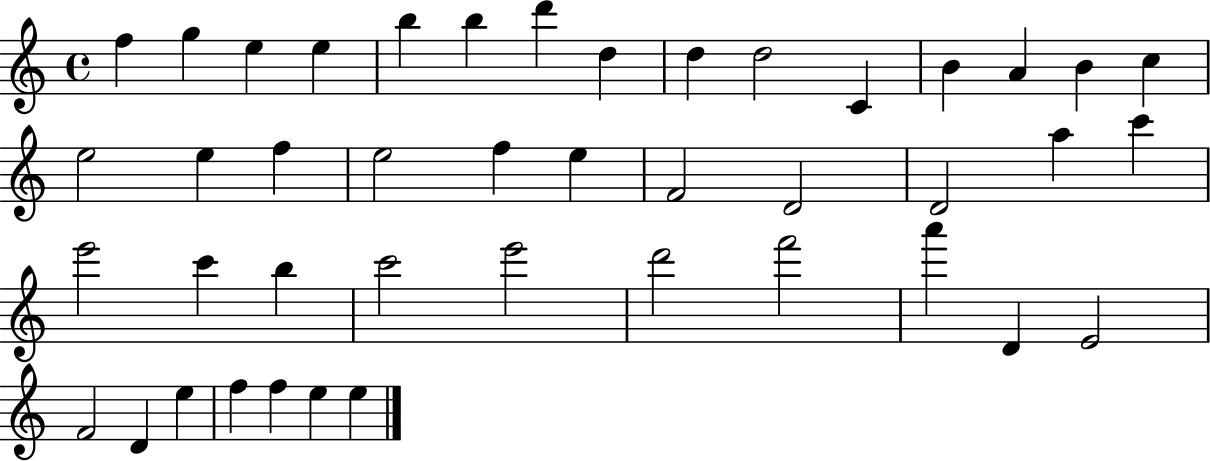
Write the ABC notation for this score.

X:1
T:
M:C
L:1/8
K:C
f2 g2 e2 e2 | b2 b2 d'2 d2 | d2 d4 C2 | B2 A2 B2 c2 |
e4 e2 f2 | e4 f2 e2 | F4 D4 | D4 a2 c'2 |
e'4 c'2 b2 | c'4 e'4 | d'4 f'4 | a'2 D2 E4 |
F4 D2 e2 | f2 f2 e2 e2 |]